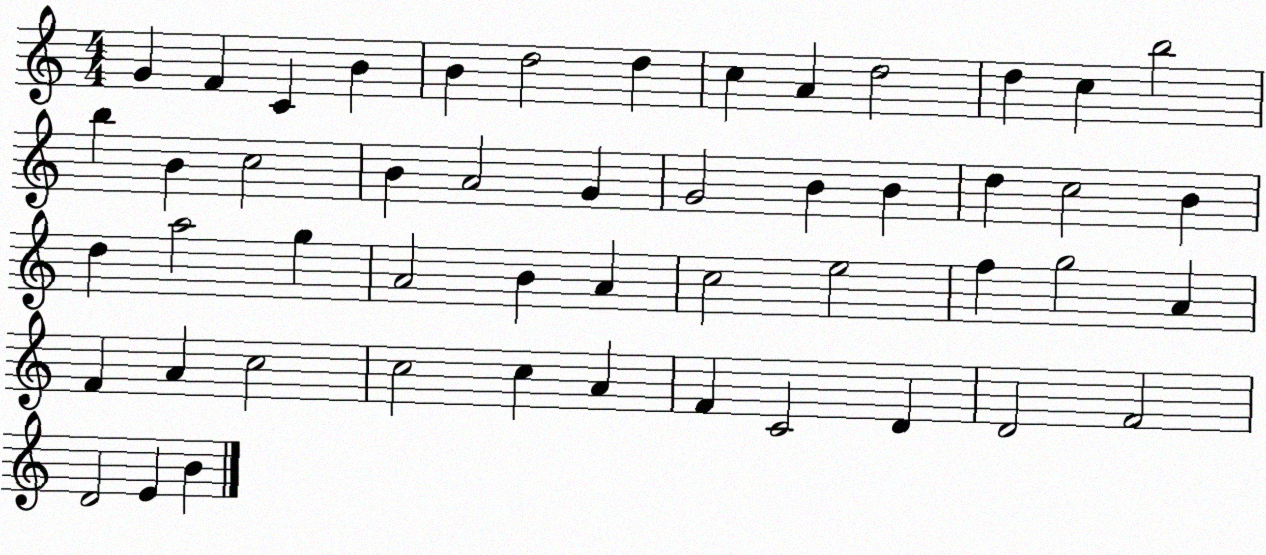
X:1
T:
M:4/4
L:1/8
K:C
G2 F2 C2 B2 | B2 d4 d2 | c2 A2 d4 | d2 c2 b4 |
b2 B2 c4 | B2 A4 G2 | G4 B2 B2 | d2 c4 B2 |
d2 a4 g2 | A4 B2 A2 | c4 e4 | f2 g4 A2 |
F2 A2 c4 | c4 c2 A2 | F2 C4 D2 | D4 F4 |
D4 E2 B2 |]